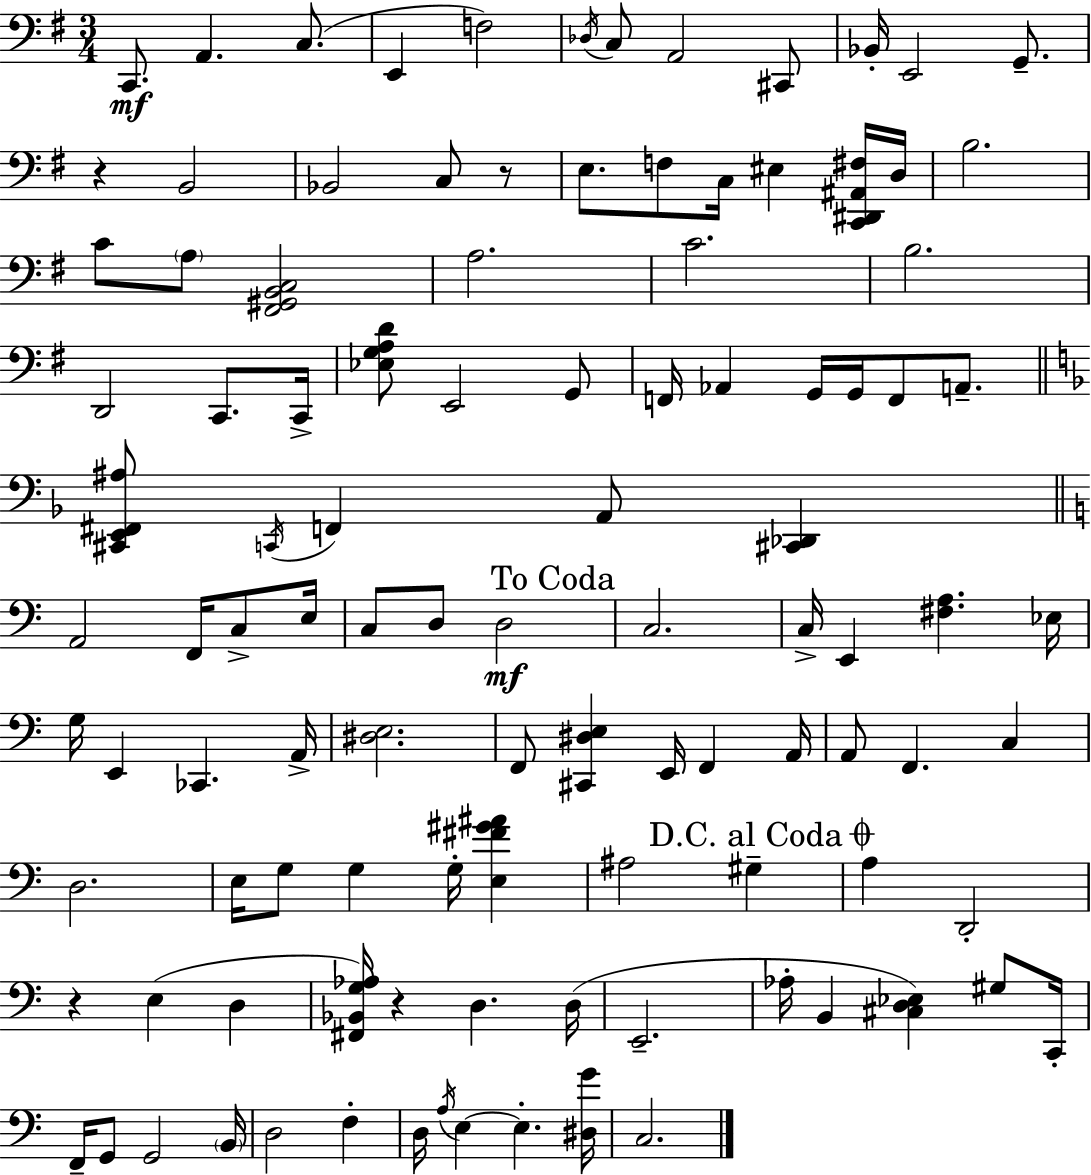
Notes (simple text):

C2/e. A2/q. C3/e. E2/q F3/h {Db3/s} C3/e A2/h C#2/e Bb2/s E2/h G2/e. R/q B2/h Bb2/h C3/e R/e E3/e. F3/e C3/s E#3/q [C2,D#2,A#2,F#3]/s D3/s B3/h. C4/e A3/e [F#2,G#2,B2,C3]/h A3/h. C4/h. B3/h. D2/h C2/e. C2/s [Eb3,G3,A3,D4]/e E2/h G2/e F2/s Ab2/q G2/s G2/s F2/e A2/e. [C#2,E2,F#2,A#3]/e {C2/s} F2/q A2/e [C#2,Db2]/q A2/h F2/s C3/e E3/s C3/e D3/e D3/h C3/h. C3/s E2/q [F#3,A3]/q. Eb3/s G3/s E2/q Cb2/q. A2/s [D#3,E3]/h. F2/e [C#2,D#3,E3]/q E2/s F2/q A2/s A2/e F2/q. C3/q D3/h. E3/s G3/e G3/q G3/s [E3,F#4,G#4,A#4]/q A#3/h G#3/q A3/q D2/h R/q E3/q D3/q [F#2,Bb2,G3,Ab3]/s R/q D3/q. D3/s E2/h. Ab3/s B2/q [C#3,D3,Eb3]/q G#3/e C2/s F2/s G2/e G2/h B2/s D3/h F3/q D3/s {A3/s} E3/q E3/q. [D#3,G4]/s C3/h.